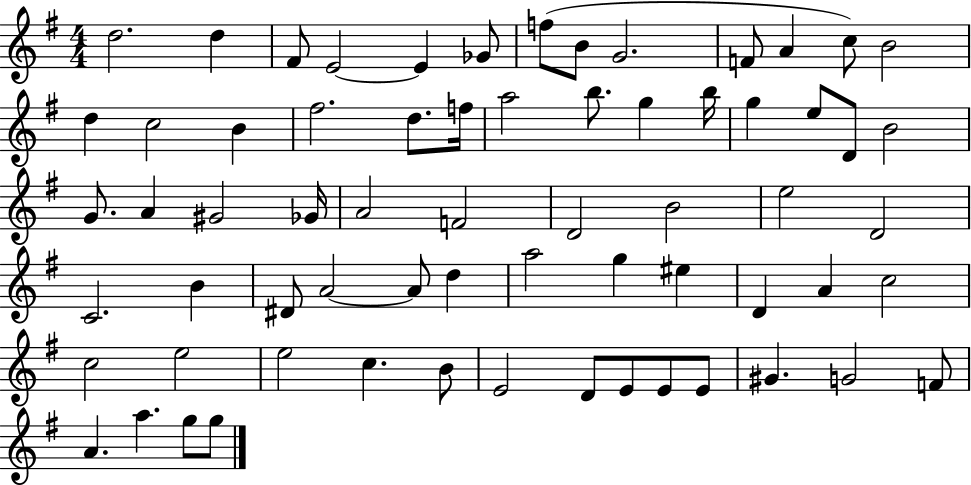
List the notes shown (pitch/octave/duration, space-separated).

D5/h. D5/q F#4/e E4/h E4/q Gb4/e F5/e B4/e G4/h. F4/e A4/q C5/e B4/h D5/q C5/h B4/q F#5/h. D5/e. F5/s A5/h B5/e. G5/q B5/s G5/q E5/e D4/e B4/h G4/e. A4/q G#4/h Gb4/s A4/h F4/h D4/h B4/h E5/h D4/h C4/h. B4/q D#4/e A4/h A4/e D5/q A5/h G5/q E#5/q D4/q A4/q C5/h C5/h E5/h E5/h C5/q. B4/e E4/h D4/e E4/e E4/e E4/e G#4/q. G4/h F4/e A4/q. A5/q. G5/e G5/e